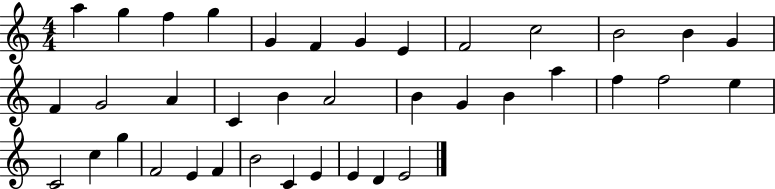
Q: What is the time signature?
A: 4/4